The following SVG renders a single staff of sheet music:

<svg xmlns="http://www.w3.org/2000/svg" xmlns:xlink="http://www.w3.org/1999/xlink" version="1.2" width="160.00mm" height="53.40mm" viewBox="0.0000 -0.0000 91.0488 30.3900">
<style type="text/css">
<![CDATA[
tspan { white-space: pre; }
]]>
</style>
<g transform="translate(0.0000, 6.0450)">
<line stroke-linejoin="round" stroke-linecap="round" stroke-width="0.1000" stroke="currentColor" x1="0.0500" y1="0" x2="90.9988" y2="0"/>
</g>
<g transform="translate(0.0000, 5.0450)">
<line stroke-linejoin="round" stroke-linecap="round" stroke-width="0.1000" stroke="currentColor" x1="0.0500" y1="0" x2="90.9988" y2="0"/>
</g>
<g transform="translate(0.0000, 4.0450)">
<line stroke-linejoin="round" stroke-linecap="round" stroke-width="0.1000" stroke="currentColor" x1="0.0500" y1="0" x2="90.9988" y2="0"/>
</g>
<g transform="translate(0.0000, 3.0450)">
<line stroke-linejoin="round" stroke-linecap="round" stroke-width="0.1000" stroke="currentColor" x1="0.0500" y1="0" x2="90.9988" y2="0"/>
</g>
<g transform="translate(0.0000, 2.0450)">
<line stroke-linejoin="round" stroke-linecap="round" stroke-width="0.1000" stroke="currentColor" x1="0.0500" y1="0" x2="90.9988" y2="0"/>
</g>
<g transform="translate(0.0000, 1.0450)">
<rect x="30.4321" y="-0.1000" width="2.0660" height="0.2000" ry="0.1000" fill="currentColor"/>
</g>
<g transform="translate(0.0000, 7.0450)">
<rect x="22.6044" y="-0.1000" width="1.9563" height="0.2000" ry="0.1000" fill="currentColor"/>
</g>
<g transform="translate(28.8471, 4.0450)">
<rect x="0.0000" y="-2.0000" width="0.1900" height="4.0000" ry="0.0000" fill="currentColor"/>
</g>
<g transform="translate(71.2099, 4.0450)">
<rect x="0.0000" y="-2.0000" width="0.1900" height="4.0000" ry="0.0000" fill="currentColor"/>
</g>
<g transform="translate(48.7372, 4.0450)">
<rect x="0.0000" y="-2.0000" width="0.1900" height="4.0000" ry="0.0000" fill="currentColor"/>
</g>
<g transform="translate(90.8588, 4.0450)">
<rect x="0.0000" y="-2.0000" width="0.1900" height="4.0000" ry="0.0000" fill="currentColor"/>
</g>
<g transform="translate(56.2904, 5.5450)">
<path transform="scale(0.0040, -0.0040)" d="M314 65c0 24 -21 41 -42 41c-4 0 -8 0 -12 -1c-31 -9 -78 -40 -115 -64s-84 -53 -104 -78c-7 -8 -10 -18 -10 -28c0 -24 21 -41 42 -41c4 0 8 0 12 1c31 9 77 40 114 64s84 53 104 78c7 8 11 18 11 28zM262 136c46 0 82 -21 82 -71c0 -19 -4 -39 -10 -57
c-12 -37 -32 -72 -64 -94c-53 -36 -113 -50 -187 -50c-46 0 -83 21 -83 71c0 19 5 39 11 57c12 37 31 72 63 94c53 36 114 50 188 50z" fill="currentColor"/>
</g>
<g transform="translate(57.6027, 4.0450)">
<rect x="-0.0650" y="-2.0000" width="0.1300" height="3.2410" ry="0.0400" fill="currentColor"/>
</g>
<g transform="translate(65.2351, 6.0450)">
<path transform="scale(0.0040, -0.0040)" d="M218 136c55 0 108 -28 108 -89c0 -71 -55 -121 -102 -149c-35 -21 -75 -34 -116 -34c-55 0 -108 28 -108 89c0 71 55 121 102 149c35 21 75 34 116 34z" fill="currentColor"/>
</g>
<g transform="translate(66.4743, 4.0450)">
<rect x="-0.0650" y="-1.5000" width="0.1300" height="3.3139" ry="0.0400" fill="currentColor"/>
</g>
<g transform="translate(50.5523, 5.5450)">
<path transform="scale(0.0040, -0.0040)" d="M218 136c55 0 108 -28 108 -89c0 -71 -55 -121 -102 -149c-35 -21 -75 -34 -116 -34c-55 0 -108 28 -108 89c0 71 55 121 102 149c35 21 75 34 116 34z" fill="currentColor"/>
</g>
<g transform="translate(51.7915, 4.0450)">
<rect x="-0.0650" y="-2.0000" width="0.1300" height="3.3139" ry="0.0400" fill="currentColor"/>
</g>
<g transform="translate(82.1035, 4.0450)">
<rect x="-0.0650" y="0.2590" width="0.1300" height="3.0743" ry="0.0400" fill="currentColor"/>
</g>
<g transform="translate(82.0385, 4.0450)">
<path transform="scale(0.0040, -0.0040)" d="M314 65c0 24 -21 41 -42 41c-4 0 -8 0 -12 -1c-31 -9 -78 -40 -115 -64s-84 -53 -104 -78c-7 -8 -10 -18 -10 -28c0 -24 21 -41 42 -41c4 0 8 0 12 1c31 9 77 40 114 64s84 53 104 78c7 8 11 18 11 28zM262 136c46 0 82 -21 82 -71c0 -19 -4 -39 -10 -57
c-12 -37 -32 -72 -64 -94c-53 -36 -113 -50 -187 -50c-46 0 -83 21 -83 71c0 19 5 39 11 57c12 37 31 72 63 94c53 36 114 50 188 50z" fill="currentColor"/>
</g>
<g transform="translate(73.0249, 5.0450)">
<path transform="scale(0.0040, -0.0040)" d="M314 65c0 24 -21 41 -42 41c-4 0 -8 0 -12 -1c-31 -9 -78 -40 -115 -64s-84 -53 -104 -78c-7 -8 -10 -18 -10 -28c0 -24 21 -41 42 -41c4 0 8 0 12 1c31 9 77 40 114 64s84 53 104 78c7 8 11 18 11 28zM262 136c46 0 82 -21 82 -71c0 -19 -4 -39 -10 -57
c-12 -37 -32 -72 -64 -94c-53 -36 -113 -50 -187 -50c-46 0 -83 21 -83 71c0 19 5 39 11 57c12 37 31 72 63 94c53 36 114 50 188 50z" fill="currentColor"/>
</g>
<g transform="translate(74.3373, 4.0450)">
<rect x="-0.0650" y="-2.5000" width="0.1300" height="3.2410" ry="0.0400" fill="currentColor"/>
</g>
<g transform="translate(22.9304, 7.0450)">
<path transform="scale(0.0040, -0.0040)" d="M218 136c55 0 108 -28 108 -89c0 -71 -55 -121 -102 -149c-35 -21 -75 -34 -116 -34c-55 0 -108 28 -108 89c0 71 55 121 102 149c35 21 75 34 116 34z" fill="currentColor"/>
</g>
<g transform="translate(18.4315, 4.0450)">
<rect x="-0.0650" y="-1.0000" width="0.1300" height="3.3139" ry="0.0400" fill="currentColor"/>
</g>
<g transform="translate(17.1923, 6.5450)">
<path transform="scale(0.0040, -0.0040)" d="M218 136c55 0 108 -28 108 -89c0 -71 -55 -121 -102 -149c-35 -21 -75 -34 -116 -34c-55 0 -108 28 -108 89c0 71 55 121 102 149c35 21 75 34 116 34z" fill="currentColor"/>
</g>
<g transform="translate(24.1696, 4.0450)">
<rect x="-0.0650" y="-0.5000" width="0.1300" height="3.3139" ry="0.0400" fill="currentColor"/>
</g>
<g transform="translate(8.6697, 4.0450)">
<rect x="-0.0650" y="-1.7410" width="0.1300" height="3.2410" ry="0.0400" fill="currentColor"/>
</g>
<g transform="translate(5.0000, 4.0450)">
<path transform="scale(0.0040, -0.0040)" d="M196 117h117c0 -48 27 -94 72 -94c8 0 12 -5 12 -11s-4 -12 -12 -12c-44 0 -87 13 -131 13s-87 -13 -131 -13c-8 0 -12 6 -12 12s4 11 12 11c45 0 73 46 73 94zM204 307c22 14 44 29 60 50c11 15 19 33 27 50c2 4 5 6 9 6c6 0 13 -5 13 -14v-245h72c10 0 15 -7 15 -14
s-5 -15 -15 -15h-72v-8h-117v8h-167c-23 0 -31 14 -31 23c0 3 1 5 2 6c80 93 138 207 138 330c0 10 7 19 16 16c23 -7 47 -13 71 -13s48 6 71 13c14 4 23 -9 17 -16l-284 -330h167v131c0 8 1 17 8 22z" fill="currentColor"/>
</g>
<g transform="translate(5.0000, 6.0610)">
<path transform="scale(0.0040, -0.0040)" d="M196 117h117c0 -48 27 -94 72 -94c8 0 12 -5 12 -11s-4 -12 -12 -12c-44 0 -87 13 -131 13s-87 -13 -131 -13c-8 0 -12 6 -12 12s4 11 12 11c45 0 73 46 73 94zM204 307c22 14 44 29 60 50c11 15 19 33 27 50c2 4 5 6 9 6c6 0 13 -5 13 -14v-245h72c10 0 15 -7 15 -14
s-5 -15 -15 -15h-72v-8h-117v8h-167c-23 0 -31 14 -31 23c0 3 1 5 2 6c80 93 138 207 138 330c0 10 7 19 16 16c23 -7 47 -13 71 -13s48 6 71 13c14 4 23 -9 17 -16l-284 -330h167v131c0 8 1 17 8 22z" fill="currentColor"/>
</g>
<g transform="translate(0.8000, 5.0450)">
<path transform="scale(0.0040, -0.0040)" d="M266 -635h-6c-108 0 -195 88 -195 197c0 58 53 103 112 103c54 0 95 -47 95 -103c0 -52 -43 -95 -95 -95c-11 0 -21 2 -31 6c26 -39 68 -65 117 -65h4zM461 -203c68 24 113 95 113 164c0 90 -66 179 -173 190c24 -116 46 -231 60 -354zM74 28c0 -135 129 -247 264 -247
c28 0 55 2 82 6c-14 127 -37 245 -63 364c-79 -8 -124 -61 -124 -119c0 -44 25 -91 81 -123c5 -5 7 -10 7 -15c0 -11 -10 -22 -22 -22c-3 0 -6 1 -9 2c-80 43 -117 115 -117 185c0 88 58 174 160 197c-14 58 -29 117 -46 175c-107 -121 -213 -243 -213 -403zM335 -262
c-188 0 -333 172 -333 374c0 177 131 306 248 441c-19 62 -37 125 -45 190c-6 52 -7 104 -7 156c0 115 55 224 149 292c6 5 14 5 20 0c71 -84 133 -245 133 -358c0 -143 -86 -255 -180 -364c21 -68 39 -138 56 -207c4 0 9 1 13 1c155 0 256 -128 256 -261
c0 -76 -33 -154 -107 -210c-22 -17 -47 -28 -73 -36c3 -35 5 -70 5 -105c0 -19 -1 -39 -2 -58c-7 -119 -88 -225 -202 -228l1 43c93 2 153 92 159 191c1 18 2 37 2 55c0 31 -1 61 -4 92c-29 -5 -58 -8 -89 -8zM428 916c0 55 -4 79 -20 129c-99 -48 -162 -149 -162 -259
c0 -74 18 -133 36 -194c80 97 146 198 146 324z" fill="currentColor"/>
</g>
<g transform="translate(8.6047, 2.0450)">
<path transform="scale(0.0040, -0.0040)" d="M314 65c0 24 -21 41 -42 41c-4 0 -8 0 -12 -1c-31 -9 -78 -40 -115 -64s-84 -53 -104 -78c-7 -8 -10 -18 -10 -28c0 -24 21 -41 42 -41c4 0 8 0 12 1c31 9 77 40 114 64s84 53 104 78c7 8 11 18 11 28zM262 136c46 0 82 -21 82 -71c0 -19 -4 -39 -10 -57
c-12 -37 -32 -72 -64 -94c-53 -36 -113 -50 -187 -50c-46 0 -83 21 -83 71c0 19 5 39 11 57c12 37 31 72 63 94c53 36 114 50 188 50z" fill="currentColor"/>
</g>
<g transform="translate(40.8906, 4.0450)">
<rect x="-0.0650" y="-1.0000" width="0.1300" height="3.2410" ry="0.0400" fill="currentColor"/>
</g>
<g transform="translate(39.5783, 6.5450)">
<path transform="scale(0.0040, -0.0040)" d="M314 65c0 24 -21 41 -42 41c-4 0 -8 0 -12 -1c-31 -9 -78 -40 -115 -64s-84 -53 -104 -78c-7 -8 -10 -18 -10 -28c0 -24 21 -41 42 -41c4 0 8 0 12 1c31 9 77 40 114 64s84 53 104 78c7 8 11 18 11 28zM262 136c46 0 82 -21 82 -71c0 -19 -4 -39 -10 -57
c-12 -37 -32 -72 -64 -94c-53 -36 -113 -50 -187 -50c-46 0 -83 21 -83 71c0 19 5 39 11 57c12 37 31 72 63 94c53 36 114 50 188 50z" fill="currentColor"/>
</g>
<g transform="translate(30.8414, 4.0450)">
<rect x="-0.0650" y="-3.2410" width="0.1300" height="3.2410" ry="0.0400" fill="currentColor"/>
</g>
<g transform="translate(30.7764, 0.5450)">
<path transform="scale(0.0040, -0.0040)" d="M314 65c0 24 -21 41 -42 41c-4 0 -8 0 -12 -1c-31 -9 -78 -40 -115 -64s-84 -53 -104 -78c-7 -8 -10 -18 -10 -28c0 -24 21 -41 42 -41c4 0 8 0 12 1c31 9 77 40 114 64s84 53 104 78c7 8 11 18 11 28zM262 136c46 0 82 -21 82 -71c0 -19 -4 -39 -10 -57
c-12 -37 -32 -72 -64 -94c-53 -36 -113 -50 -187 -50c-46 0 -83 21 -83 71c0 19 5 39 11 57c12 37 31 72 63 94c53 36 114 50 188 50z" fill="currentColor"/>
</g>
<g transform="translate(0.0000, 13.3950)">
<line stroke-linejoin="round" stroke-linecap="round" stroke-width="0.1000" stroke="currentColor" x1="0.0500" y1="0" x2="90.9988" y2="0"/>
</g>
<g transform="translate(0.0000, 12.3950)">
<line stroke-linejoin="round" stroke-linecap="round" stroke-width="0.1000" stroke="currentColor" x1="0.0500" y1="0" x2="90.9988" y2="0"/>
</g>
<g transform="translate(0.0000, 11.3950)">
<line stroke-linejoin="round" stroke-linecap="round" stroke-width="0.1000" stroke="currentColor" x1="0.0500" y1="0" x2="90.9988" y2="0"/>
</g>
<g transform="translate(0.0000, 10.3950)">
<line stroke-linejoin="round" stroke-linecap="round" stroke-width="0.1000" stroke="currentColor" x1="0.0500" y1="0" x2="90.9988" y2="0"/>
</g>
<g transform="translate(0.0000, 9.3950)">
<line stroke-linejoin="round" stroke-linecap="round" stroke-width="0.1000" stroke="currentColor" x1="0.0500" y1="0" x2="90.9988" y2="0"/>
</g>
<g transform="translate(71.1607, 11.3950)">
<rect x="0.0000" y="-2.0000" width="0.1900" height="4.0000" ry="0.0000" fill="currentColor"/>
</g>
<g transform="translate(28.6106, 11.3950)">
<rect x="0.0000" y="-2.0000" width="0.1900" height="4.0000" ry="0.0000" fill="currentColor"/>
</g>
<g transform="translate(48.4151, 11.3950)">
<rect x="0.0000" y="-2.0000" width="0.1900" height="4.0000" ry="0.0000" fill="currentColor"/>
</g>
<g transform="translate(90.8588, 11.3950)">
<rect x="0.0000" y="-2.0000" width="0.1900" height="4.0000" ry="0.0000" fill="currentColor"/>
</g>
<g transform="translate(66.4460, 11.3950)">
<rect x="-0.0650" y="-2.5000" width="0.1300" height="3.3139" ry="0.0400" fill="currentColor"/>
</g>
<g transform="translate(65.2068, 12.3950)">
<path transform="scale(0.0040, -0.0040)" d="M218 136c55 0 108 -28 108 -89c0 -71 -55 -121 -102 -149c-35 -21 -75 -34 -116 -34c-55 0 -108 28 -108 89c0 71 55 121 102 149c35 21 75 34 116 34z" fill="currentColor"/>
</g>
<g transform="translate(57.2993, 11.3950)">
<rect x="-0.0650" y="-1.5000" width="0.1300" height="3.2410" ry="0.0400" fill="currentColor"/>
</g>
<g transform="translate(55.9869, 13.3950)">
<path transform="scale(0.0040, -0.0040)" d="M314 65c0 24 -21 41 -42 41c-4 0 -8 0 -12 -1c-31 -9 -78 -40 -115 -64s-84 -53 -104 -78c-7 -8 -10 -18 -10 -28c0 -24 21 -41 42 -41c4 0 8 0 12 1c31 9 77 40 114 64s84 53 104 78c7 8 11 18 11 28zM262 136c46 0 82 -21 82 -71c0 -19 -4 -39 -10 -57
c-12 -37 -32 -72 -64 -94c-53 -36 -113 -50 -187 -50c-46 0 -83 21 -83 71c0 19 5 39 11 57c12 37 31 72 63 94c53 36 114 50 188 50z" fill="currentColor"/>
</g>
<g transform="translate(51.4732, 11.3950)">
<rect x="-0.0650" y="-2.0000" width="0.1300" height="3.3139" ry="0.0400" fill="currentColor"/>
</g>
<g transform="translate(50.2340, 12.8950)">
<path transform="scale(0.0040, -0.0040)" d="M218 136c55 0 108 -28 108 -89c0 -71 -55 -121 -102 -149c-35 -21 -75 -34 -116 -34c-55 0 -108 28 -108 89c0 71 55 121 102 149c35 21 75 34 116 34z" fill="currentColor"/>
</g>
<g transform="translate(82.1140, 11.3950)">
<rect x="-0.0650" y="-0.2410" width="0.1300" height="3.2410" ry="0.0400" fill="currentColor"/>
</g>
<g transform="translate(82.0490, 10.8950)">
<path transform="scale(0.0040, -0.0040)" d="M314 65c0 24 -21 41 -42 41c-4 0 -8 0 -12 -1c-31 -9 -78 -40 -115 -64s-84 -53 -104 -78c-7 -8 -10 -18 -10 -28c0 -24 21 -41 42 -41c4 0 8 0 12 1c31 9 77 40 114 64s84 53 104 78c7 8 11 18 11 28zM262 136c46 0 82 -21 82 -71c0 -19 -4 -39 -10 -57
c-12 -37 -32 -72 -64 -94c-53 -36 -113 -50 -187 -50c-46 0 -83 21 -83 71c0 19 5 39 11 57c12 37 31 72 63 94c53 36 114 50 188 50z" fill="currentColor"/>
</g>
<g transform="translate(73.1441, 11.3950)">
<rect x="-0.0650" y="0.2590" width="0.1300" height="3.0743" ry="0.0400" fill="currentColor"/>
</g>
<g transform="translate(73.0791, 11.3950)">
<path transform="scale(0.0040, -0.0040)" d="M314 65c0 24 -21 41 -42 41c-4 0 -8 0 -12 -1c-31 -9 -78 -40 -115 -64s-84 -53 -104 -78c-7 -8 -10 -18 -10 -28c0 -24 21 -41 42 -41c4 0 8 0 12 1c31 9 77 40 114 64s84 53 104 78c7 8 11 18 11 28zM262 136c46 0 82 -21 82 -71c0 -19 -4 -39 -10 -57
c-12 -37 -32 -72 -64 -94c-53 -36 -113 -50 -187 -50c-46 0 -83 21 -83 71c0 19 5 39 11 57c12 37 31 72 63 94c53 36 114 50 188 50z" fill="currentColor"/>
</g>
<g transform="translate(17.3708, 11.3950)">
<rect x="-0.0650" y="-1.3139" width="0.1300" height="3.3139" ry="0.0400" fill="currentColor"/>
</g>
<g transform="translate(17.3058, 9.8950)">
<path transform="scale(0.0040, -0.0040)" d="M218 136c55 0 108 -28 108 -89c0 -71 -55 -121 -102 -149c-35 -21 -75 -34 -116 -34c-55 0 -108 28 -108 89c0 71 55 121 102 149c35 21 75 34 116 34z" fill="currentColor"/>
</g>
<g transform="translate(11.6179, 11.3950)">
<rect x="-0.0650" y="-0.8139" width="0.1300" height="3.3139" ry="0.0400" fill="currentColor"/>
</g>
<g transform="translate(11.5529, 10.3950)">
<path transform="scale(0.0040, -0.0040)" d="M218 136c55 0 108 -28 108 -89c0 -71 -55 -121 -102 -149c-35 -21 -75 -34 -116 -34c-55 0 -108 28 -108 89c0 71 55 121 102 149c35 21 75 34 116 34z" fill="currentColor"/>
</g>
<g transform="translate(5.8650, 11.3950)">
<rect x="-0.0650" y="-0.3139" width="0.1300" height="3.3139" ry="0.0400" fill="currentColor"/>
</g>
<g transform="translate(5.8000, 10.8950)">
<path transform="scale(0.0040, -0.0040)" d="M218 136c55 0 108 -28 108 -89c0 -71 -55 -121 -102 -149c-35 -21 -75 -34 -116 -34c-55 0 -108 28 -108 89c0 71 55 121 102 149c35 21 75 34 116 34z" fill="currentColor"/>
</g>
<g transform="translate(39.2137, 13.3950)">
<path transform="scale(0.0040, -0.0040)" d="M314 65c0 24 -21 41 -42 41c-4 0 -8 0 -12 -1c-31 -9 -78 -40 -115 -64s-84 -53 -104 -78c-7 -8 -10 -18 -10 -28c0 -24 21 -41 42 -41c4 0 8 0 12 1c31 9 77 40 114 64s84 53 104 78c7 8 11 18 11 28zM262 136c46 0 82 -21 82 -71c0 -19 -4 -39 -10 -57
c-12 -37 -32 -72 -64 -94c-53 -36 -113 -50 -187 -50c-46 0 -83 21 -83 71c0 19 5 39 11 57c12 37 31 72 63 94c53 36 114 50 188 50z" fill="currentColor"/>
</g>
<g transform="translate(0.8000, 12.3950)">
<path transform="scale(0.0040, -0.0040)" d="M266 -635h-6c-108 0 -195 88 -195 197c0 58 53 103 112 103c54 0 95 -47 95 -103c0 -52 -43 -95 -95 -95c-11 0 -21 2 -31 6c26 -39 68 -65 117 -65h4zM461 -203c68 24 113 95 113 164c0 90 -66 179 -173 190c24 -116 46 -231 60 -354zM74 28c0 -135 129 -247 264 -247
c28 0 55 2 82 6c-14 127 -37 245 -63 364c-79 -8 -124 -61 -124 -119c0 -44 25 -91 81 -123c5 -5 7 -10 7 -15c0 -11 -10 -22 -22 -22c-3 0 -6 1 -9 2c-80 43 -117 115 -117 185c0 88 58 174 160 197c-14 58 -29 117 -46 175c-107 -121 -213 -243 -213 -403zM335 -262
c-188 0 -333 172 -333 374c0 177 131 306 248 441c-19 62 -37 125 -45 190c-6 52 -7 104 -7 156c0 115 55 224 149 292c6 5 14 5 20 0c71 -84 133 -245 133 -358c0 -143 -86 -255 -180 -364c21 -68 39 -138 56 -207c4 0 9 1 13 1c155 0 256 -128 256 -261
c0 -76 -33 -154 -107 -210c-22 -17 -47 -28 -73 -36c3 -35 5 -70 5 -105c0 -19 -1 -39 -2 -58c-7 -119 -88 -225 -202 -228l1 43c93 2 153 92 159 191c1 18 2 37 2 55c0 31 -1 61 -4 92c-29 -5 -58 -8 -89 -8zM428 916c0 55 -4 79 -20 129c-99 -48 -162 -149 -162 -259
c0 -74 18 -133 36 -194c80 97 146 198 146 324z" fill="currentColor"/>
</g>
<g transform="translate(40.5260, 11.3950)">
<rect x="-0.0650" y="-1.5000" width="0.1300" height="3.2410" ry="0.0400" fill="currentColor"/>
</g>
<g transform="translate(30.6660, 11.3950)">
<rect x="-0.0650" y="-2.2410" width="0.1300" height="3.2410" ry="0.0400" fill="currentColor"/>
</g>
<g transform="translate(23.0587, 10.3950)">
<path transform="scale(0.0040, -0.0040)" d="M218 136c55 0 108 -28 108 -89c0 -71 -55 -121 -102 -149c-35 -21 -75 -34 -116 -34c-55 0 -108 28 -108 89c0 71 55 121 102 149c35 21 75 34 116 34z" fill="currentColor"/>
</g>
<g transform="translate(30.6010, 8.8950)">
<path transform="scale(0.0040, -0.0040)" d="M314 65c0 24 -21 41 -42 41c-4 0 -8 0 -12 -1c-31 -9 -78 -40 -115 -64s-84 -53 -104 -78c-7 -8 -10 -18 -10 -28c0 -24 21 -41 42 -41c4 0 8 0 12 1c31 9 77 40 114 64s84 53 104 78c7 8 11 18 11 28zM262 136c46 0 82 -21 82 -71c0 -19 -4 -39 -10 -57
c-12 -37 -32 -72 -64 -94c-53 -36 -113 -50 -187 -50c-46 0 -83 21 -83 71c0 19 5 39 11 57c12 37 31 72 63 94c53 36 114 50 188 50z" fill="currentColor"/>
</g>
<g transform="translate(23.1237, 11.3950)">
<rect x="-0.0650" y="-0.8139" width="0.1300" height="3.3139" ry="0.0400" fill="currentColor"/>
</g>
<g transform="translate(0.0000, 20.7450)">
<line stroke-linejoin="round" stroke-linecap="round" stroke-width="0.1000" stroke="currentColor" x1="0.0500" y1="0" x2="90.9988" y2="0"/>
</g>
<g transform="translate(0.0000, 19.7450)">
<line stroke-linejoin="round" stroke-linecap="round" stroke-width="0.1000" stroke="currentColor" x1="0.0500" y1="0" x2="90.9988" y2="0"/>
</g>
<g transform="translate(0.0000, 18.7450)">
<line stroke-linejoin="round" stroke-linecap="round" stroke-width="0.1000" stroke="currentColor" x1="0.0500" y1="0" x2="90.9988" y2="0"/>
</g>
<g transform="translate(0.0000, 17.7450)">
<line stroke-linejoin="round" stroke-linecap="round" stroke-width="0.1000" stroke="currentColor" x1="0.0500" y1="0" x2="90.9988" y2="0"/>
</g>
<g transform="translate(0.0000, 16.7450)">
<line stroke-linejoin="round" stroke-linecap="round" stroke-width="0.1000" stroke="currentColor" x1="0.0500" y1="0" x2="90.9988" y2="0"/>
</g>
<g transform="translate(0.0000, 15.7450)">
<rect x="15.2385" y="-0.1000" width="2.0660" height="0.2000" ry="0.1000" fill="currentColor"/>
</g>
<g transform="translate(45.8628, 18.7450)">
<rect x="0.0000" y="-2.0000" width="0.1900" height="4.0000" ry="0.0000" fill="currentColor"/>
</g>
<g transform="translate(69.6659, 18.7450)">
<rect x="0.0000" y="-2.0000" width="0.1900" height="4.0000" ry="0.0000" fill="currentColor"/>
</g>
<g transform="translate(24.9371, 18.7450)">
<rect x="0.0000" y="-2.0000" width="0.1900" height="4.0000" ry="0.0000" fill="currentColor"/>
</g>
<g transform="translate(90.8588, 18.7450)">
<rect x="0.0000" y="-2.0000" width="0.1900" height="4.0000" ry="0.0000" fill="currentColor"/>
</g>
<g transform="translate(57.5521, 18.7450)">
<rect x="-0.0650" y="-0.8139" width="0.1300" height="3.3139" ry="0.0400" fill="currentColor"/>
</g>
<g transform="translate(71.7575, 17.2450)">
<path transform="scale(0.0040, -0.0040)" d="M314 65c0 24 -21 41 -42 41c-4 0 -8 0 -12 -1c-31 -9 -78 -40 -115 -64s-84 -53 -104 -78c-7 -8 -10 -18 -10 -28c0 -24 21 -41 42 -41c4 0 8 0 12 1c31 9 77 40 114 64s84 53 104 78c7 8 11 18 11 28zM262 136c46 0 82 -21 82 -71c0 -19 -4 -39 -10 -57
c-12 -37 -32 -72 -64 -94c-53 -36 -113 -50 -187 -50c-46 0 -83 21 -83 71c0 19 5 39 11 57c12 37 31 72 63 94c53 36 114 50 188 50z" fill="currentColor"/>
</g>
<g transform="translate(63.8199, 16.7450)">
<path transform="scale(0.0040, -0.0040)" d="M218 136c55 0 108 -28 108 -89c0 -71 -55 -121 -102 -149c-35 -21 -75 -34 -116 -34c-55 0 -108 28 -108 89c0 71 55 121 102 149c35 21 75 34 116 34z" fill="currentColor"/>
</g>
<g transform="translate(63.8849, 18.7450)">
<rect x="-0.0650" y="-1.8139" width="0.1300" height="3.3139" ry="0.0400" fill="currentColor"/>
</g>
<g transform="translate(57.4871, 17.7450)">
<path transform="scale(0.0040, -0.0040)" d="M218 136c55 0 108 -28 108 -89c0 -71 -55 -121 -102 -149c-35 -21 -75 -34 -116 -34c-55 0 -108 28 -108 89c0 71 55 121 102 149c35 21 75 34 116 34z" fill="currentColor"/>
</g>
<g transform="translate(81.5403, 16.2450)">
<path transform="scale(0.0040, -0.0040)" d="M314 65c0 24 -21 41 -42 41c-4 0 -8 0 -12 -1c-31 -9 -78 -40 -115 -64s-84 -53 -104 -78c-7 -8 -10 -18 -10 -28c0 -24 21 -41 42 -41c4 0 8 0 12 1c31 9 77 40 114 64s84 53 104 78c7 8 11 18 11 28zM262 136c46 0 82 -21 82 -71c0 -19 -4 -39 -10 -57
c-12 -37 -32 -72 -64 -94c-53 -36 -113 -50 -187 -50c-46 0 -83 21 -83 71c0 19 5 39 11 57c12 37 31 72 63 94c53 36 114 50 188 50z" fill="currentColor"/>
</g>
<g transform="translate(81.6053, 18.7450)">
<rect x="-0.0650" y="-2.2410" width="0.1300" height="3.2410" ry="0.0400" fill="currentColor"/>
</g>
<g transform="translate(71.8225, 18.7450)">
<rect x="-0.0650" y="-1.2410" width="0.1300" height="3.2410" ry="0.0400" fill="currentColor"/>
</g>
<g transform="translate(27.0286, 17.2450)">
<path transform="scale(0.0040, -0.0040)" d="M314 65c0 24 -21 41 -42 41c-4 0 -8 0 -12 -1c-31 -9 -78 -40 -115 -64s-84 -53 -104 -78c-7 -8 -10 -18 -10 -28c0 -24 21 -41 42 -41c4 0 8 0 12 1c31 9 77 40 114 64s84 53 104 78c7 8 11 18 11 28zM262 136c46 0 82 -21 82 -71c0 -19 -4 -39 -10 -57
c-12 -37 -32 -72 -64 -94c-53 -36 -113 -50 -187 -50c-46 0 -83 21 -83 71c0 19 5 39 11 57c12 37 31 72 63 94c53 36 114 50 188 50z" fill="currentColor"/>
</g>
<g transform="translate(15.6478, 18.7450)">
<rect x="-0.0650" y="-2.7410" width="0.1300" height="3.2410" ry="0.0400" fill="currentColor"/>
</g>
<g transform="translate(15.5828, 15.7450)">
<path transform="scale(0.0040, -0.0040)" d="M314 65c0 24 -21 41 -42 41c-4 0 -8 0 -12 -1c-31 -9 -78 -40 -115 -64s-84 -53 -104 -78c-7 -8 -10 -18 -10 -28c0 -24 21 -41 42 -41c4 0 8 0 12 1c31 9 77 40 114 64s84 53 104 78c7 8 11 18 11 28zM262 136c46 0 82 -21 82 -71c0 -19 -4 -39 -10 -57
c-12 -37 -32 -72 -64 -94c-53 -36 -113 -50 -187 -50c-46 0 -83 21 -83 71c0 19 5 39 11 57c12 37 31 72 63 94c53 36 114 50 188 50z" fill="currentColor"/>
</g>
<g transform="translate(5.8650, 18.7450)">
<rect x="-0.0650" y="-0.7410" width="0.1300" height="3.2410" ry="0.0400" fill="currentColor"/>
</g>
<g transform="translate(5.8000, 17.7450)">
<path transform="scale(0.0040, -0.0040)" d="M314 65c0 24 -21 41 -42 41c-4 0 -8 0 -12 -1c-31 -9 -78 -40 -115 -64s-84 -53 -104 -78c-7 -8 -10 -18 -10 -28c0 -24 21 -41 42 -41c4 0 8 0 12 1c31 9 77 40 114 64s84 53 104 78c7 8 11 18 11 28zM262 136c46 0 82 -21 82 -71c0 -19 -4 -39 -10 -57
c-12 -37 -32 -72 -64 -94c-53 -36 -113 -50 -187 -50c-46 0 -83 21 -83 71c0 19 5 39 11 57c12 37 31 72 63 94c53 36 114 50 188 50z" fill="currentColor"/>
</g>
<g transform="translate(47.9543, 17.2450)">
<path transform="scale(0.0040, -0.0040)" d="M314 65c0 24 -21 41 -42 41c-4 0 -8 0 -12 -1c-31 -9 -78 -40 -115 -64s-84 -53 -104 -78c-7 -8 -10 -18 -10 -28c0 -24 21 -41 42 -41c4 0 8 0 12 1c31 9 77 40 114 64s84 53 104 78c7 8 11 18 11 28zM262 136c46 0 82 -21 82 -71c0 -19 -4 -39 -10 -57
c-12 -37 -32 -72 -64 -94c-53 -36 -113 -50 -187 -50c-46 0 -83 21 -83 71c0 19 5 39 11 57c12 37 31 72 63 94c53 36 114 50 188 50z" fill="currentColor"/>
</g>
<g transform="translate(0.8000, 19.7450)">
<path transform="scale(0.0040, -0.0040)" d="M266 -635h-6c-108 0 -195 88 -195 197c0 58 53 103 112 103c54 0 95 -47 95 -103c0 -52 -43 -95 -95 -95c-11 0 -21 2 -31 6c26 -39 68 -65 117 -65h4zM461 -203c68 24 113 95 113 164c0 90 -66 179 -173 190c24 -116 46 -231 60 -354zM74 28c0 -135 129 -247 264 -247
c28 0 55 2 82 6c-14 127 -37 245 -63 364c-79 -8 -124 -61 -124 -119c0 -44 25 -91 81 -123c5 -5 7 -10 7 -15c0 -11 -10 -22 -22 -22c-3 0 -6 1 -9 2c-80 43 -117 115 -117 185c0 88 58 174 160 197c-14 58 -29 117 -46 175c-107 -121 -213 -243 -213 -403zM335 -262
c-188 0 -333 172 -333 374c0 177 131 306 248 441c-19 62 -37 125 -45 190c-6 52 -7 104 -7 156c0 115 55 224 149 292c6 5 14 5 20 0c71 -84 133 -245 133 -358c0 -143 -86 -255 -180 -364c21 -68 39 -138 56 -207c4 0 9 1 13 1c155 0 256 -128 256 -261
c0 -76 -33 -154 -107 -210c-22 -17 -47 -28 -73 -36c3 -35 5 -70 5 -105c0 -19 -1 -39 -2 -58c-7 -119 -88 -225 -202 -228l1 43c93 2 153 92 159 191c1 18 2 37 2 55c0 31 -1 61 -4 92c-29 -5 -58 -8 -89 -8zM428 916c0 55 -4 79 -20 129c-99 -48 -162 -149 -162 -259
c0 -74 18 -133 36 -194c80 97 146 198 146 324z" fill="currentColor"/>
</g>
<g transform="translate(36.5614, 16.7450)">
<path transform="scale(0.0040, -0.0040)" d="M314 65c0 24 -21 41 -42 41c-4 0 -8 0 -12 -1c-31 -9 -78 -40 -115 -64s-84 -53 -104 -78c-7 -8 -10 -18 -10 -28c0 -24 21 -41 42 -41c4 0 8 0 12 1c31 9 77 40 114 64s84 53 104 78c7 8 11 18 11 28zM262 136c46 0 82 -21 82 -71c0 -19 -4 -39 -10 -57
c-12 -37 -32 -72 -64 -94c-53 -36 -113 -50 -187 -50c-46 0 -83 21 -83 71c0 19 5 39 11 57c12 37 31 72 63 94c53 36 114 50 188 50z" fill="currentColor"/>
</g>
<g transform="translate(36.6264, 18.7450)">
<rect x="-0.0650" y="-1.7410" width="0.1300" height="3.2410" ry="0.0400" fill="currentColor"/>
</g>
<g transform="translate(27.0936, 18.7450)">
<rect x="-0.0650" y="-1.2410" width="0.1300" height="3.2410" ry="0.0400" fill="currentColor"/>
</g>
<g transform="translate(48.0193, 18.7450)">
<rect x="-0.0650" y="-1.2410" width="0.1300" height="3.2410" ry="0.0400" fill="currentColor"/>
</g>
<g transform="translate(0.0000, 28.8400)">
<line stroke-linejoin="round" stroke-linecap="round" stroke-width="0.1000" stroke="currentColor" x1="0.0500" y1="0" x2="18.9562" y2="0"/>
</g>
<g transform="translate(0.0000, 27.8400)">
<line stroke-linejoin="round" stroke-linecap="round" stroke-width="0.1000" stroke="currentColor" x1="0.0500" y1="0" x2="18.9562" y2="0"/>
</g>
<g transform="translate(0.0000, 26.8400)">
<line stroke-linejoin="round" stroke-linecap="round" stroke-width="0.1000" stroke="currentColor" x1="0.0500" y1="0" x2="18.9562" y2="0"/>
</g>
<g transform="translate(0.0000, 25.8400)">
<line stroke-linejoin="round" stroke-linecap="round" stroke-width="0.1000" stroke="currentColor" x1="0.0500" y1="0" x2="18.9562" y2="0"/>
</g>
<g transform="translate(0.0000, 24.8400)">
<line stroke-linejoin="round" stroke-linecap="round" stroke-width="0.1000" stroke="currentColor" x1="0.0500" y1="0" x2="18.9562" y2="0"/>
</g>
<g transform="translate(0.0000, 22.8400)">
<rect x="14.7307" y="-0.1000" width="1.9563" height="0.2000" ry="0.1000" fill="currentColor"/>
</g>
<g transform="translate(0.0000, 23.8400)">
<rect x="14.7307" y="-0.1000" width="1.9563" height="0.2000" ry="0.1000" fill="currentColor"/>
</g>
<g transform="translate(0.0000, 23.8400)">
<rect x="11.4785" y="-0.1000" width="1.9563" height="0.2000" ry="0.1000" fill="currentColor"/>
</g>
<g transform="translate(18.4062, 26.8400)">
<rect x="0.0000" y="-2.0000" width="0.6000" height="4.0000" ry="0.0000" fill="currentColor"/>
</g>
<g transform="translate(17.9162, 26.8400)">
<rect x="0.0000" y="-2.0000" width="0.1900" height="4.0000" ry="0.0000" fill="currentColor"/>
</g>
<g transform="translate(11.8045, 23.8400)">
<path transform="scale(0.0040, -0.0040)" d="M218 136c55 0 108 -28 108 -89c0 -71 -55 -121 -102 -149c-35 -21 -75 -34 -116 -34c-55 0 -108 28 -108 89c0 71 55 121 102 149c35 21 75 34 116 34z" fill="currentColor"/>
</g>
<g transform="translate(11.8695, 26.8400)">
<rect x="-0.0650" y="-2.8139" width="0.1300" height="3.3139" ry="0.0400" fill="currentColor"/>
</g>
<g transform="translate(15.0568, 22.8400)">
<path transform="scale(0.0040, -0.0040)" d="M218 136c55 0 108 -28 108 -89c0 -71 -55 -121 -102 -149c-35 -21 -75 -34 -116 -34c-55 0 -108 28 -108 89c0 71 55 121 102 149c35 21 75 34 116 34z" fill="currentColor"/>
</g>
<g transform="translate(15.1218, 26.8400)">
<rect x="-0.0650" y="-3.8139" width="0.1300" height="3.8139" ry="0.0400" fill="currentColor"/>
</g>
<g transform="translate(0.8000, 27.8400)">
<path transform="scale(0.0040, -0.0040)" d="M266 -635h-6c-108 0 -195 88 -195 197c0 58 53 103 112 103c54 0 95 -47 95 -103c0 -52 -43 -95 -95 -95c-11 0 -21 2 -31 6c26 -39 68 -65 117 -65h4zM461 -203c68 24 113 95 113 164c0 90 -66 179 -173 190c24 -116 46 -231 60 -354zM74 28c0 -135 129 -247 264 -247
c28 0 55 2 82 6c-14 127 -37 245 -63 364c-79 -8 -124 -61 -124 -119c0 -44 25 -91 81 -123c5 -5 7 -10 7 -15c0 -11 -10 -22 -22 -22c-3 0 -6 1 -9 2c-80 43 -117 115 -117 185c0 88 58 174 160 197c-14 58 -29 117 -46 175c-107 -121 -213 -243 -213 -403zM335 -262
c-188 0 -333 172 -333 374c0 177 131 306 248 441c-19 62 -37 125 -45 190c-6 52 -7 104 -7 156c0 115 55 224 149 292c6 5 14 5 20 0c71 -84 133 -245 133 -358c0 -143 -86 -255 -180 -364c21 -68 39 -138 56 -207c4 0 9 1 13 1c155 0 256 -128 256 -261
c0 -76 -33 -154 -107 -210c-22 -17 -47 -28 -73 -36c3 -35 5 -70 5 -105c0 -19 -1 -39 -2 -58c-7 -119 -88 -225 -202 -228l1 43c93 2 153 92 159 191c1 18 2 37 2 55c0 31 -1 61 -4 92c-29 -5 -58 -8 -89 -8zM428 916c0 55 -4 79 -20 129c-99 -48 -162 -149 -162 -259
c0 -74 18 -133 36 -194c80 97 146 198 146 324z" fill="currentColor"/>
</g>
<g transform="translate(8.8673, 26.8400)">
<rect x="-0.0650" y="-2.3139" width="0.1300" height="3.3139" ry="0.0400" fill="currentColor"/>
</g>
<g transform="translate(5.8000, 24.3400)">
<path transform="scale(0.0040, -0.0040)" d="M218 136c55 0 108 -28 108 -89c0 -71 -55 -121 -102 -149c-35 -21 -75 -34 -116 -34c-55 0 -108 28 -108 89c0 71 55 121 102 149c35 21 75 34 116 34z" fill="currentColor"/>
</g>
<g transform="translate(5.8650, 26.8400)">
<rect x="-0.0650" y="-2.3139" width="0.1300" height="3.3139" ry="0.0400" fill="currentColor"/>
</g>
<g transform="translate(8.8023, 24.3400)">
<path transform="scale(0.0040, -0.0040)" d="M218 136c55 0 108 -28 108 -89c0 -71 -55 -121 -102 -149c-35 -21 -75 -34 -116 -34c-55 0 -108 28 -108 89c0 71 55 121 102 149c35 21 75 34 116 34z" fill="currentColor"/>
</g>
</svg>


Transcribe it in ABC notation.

X:1
T:
M:4/4
L:1/8
K:C
f4 D2 C2 | b4 D4 | F2 F4 E2 | G4 B4 |
c2 d2 e2 d2 | g4 E4 | F2 E4 G2 | B4 c4 |
d4 a4 | e4 f4 | e4 d2 f2 | e4 g4 |
g2 g2 a2 c'2 |]